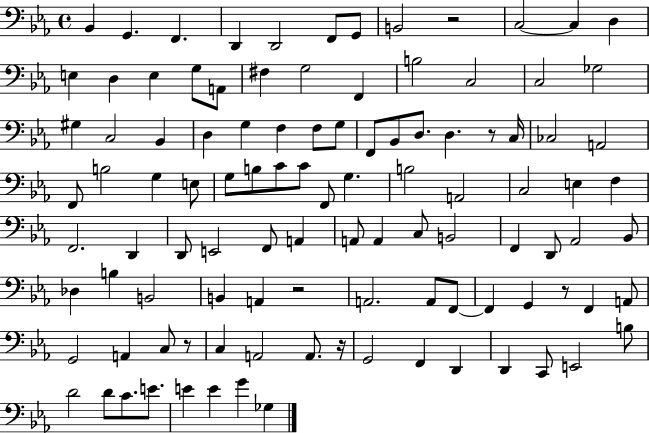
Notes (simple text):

Bb2/q G2/q. F2/q. D2/q D2/h F2/e G2/e B2/h R/h C3/h C3/q D3/q E3/q D3/q E3/q G3/e A2/e F#3/q G3/h F2/q B3/h C3/h C3/h Gb3/h G#3/q C3/h Bb2/q D3/q G3/q F3/q F3/e G3/e F2/e Bb2/e D3/e. D3/q. R/e C3/s Cb3/h A2/h F2/e B3/h G3/q E3/e G3/e B3/e C4/e C4/e F2/e G3/q. B3/h A2/h C3/h E3/q F3/q F2/h. D2/q D2/e E2/h F2/e A2/q A2/e A2/q C3/e B2/h F2/q D2/e Ab2/h Bb2/e Db3/q B3/q B2/h B2/q A2/q R/h A2/h. A2/e F2/e F2/q G2/q R/e F2/q A2/e G2/h A2/q C3/e R/e C3/q A2/h A2/e. R/s G2/h F2/q D2/q D2/q C2/e E2/h B3/e D4/h D4/e C4/e. E4/e. E4/q E4/q G4/q Gb3/q